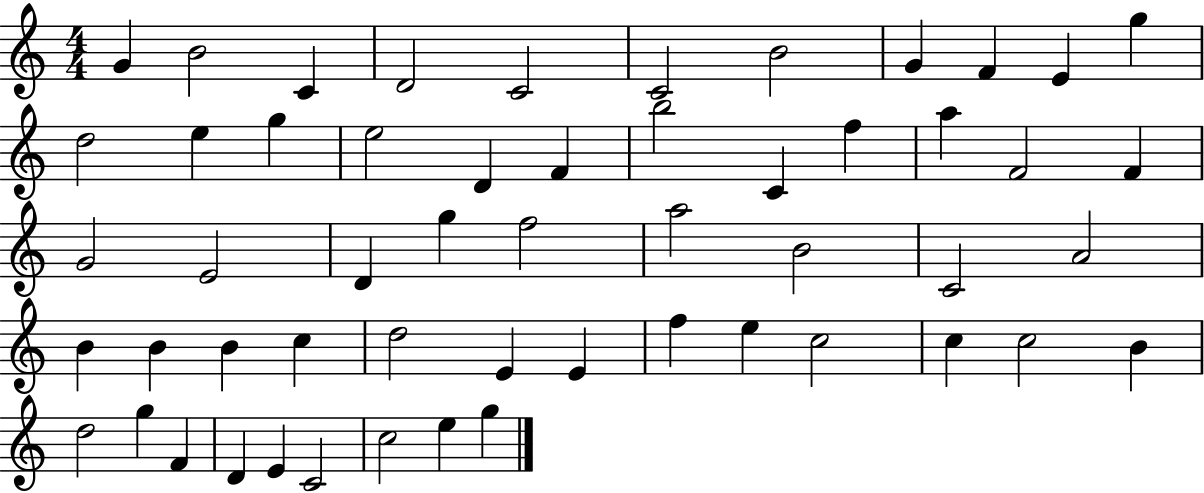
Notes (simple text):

G4/q B4/h C4/q D4/h C4/h C4/h B4/h G4/q F4/q E4/q G5/q D5/h E5/q G5/q E5/h D4/q F4/q B5/h C4/q F5/q A5/q F4/h F4/q G4/h E4/h D4/q G5/q F5/h A5/h B4/h C4/h A4/h B4/q B4/q B4/q C5/q D5/h E4/q E4/q F5/q E5/q C5/h C5/q C5/h B4/q D5/h G5/q F4/q D4/q E4/q C4/h C5/h E5/q G5/q